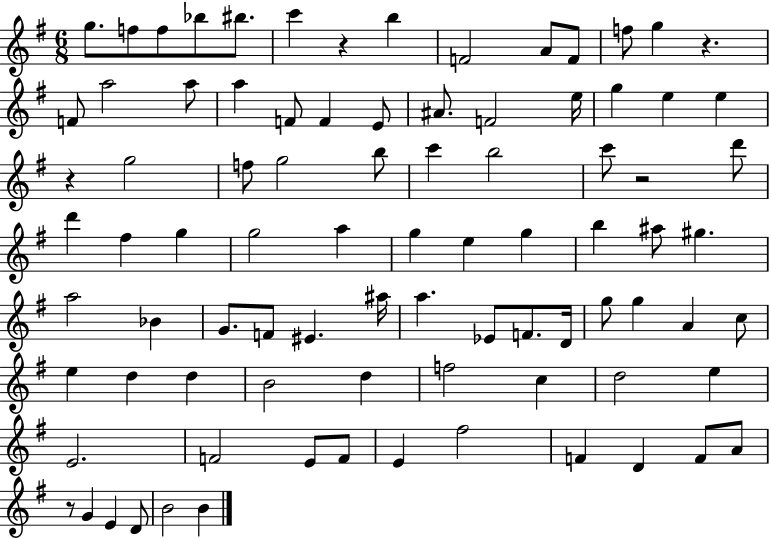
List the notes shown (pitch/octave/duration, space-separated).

G5/e. F5/e F5/e Bb5/e B#5/e. C6/q R/q B5/q F4/h A4/e F4/e F5/e G5/q R/q. F4/e A5/h A5/e A5/q F4/e F4/q E4/e A#4/e. F4/h E5/s G5/q E5/q E5/q R/q G5/h F5/e G5/h B5/e C6/q B5/h C6/e R/h D6/e D6/q F#5/q G5/q G5/h A5/q G5/q E5/q G5/q B5/q A#5/e G#5/q. A5/h Bb4/q G4/e. F4/e E#4/q. A#5/s A5/q. Eb4/e F4/e. D4/s G5/e G5/q A4/q C5/e E5/q D5/q D5/q B4/h D5/q F5/h C5/q D5/h E5/q E4/h. F4/h E4/e F4/e E4/q F#5/h F4/q D4/q F4/e A4/e R/e G4/q E4/q D4/e B4/h B4/q